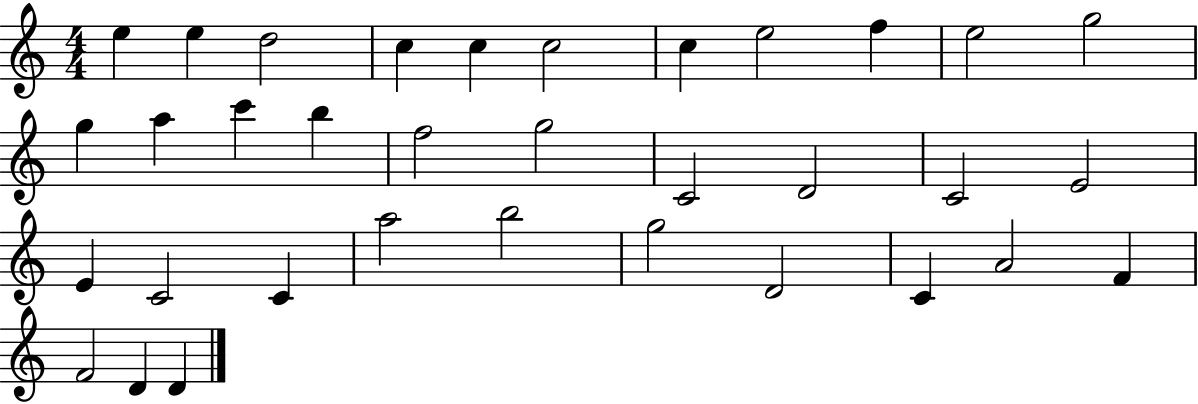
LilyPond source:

{
  \clef treble
  \numericTimeSignature
  \time 4/4
  \key c \major
  e''4 e''4 d''2 | c''4 c''4 c''2 | c''4 e''2 f''4 | e''2 g''2 | \break g''4 a''4 c'''4 b''4 | f''2 g''2 | c'2 d'2 | c'2 e'2 | \break e'4 c'2 c'4 | a''2 b''2 | g''2 d'2 | c'4 a'2 f'4 | \break f'2 d'4 d'4 | \bar "|."
}